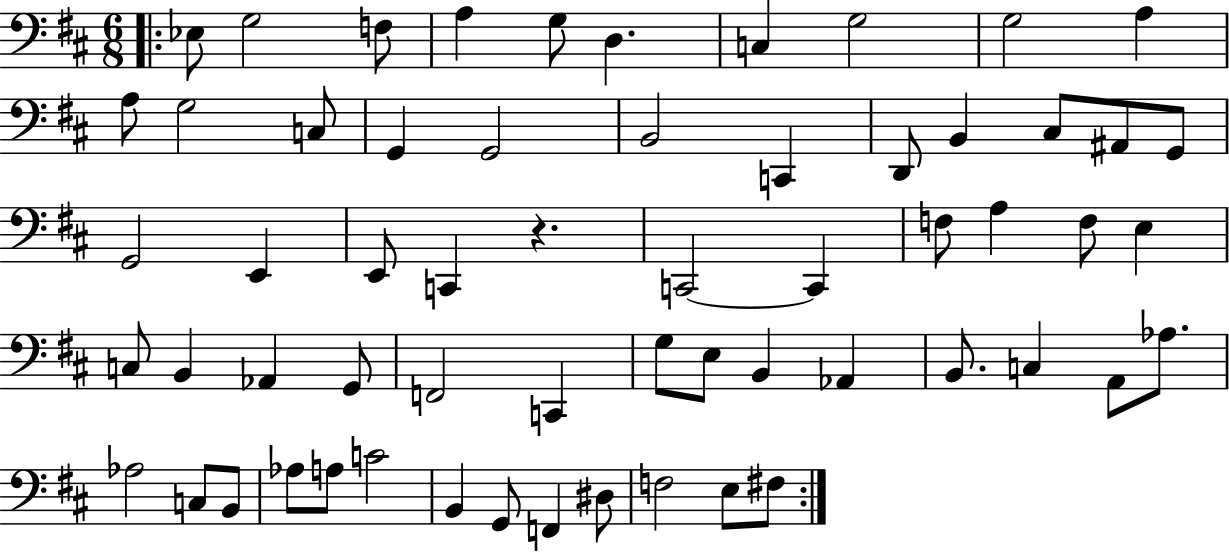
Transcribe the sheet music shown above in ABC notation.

X:1
T:
M:6/8
L:1/8
K:D clef=bass
|: _E, G,4 =F, | A,2 G, D,3 | =C,2 G,4 | G,4 A,2 |
A, G,4 =C, | G,,2 G,,4 | B,,4 =C,,2 | D,, B,,2 C, ^A,, G,, |
G,,4 E,,2 | E,, =C,,2 z3 | =C,,4- =C,,2 | =F, A,2 =F, E,2 |
=C, B,,2 _A,,2 G,, | =F,,4 =C,,2 | G, E, B,,2 _A,,2 | B,,3/2 =C,2 A,, _A,3/2 |
_A,4 =C, B,, | _A, =A, =C4 | B,,2 G,, =F,,2 ^D, | =F,4 E, ^F, :|